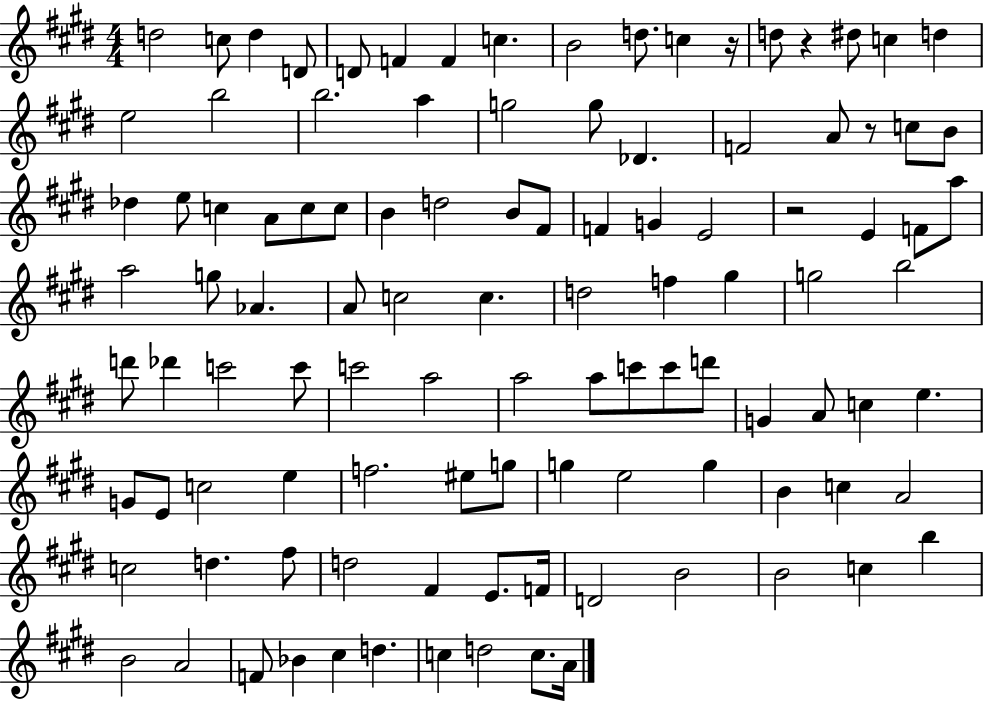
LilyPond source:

{
  \clef treble
  \numericTimeSignature
  \time 4/4
  \key e \major
  d''2 c''8 d''4 d'8 | d'8 f'4 f'4 c''4. | b'2 d''8. c''4 r16 | d''8 r4 dis''8 c''4 d''4 | \break e''2 b''2 | b''2. a''4 | g''2 g''8 des'4. | f'2 a'8 r8 c''8 b'8 | \break des''4 e''8 c''4 a'8 c''8 c''8 | b'4 d''2 b'8 fis'8 | f'4 g'4 e'2 | r2 e'4 f'8 a''8 | \break a''2 g''8 aes'4. | a'8 c''2 c''4. | d''2 f''4 gis''4 | g''2 b''2 | \break d'''8 des'''4 c'''2 c'''8 | c'''2 a''2 | a''2 a''8 c'''8 c'''8 d'''8 | g'4 a'8 c''4 e''4. | \break g'8 e'8 c''2 e''4 | f''2. eis''8 g''8 | g''4 e''2 g''4 | b'4 c''4 a'2 | \break c''2 d''4. fis''8 | d''2 fis'4 e'8. f'16 | d'2 b'2 | b'2 c''4 b''4 | \break b'2 a'2 | f'8 bes'4 cis''4 d''4. | c''4 d''2 c''8. a'16 | \bar "|."
}